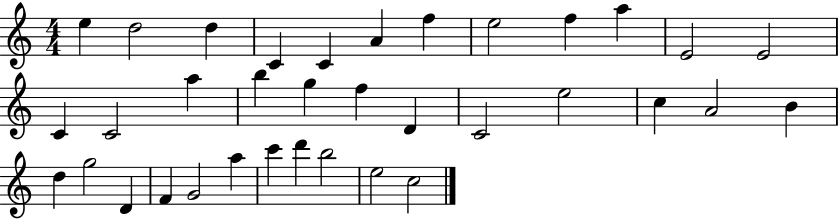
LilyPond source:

{
  \clef treble
  \numericTimeSignature
  \time 4/4
  \key c \major
  e''4 d''2 d''4 | c'4 c'4 a'4 f''4 | e''2 f''4 a''4 | e'2 e'2 | \break c'4 c'2 a''4 | b''4 g''4 f''4 d'4 | c'2 e''2 | c''4 a'2 b'4 | \break d''4 g''2 d'4 | f'4 g'2 a''4 | c'''4 d'''4 b''2 | e''2 c''2 | \break \bar "|."
}